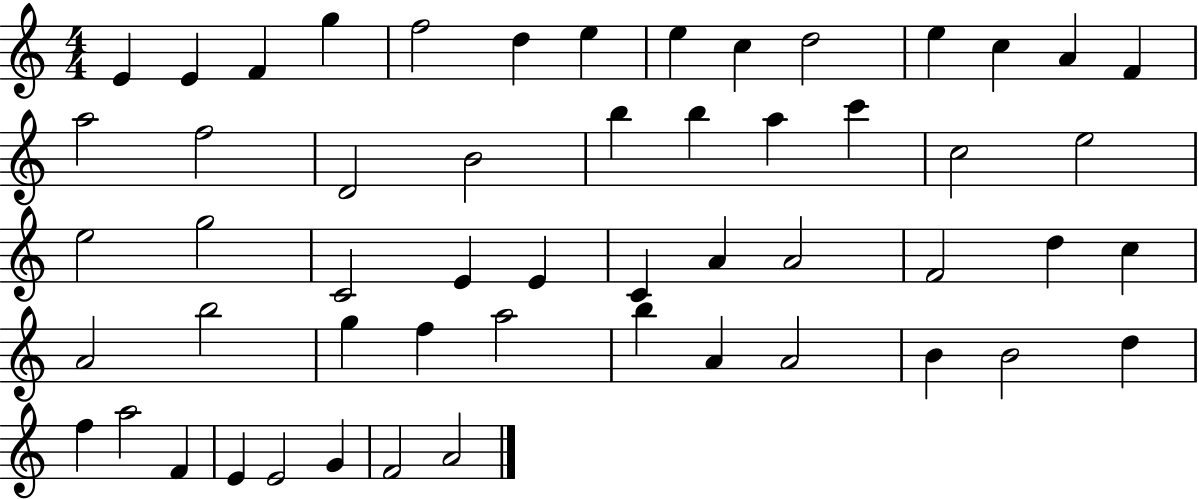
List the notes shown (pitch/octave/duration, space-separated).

E4/q E4/q F4/q G5/q F5/h D5/q E5/q E5/q C5/q D5/h E5/q C5/q A4/q F4/q A5/h F5/h D4/h B4/h B5/q B5/q A5/q C6/q C5/h E5/h E5/h G5/h C4/h E4/q E4/q C4/q A4/q A4/h F4/h D5/q C5/q A4/h B5/h G5/q F5/q A5/h B5/q A4/q A4/h B4/q B4/h D5/q F5/q A5/h F4/q E4/q E4/h G4/q F4/h A4/h